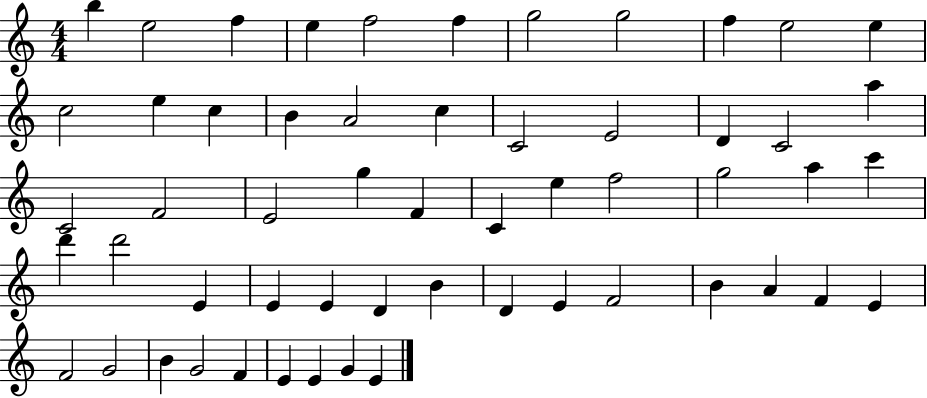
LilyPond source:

{
  \clef treble
  \numericTimeSignature
  \time 4/4
  \key c \major
  b''4 e''2 f''4 | e''4 f''2 f''4 | g''2 g''2 | f''4 e''2 e''4 | \break c''2 e''4 c''4 | b'4 a'2 c''4 | c'2 e'2 | d'4 c'2 a''4 | \break c'2 f'2 | e'2 g''4 f'4 | c'4 e''4 f''2 | g''2 a''4 c'''4 | \break d'''4 d'''2 e'4 | e'4 e'4 d'4 b'4 | d'4 e'4 f'2 | b'4 a'4 f'4 e'4 | \break f'2 g'2 | b'4 g'2 f'4 | e'4 e'4 g'4 e'4 | \bar "|."
}